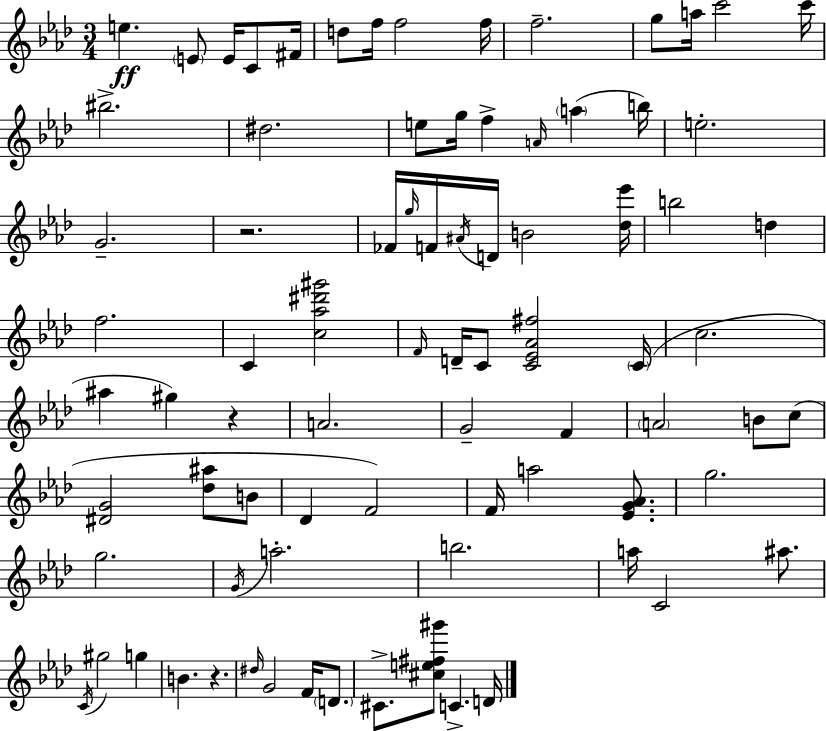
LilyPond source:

{
  \clef treble
  \numericTimeSignature
  \time 3/4
  \key f \minor
  e''4.\ff \parenthesize e'8 e'16 c'8 fis'16 | d''8 f''16 f''2 f''16 | f''2.-- | g''8 a''16 c'''2 c'''16 | \break bis''2.-> | dis''2. | e''8 g''16 f''4-> \grace { a'16 }( \parenthesize a''4 b''16) | e''2.-. | \break g'2.-- | r2. | fes'16 \grace { g''16 } f'16 \acciaccatura { ais'16 } d'16 b'2 <des'' ees'''>16 | b''2 d''4 | \break f''2. | c'4 <c'' aes'' dis''' gis'''>2 | \grace { f'16 } d'16-- c'8 <c' ees' aes' fis''>2 \parenthesize c'16( | c''2. | \break ais''4 gis''4) r4 | a'2. | g'2-- f'4 | \parenthesize a'2 b'8 c''8( | \break <dis' g'>2 <des'' ais''>8 b'8 | des'4 f'2) | f'16 a''2 <ees' g' aes'>8. | g''2. | \break g''2. | \acciaccatura { g'16 } a''2.-. | b''2. | a''16 c'2 ais''8. | \break \acciaccatura { c'16 } gis''2 g''4 | b'4. r4. | \grace { dis''16 } g'2 f'16 \parenthesize d'8. | cis'8.-> <cis'' e'' fis'' gis'''>8 c'4.-> d'16 | \break \bar "|."
}